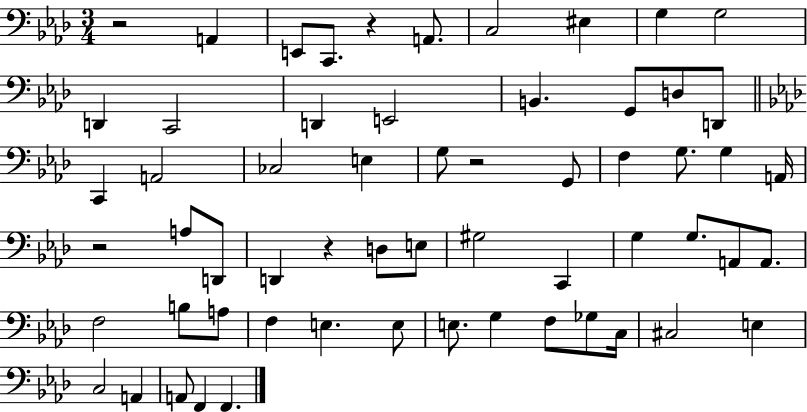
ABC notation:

X:1
T:
M:3/4
L:1/8
K:Ab clef=bass
z4 =A,,2 | =E,, C,,3/2 z2 =A,,3/2 | C,4 ^E,2 | G,2 G,4 |
=D,,2 C,,4 | =D,,2 =E,,4 | =B,,3 G,, =D, =D,, ||
K:Ab clef=bass
C,,2 =A,,4 | _C,4 =E,2 | G, z4 G,, | F,2 G,3/2 G,2 =A,,/2 |
z4 =A, =D,, | =D,,2 z2 =D, =E, | ^G,4 C,,2 | G,2 G,3/2 =A,, =A,,3/2 |
F,4 =B, =A, | F,2 =E,3 =E, | =E,3/2 G,2 F, _G, C,/2 | ^C,4 =E,2 |
C,4 =A,,2 | =A,, F,,2 F,,3 |]